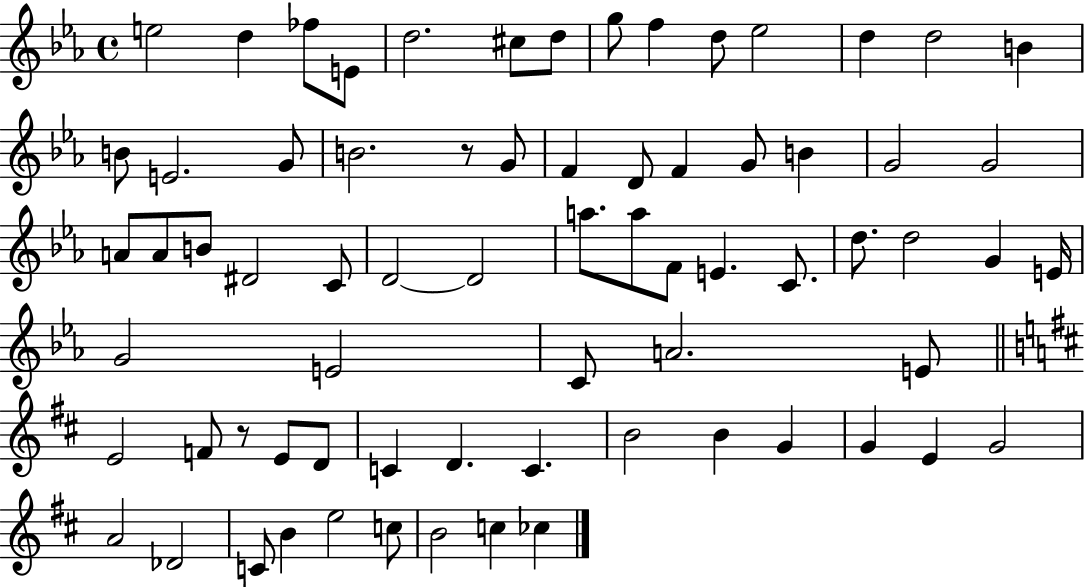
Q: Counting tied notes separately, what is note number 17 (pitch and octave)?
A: G4